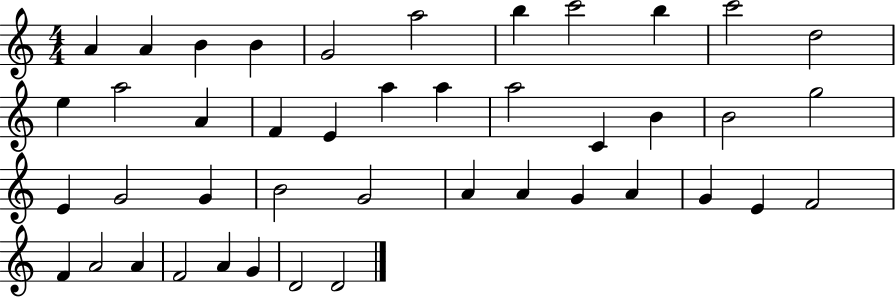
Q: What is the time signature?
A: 4/4